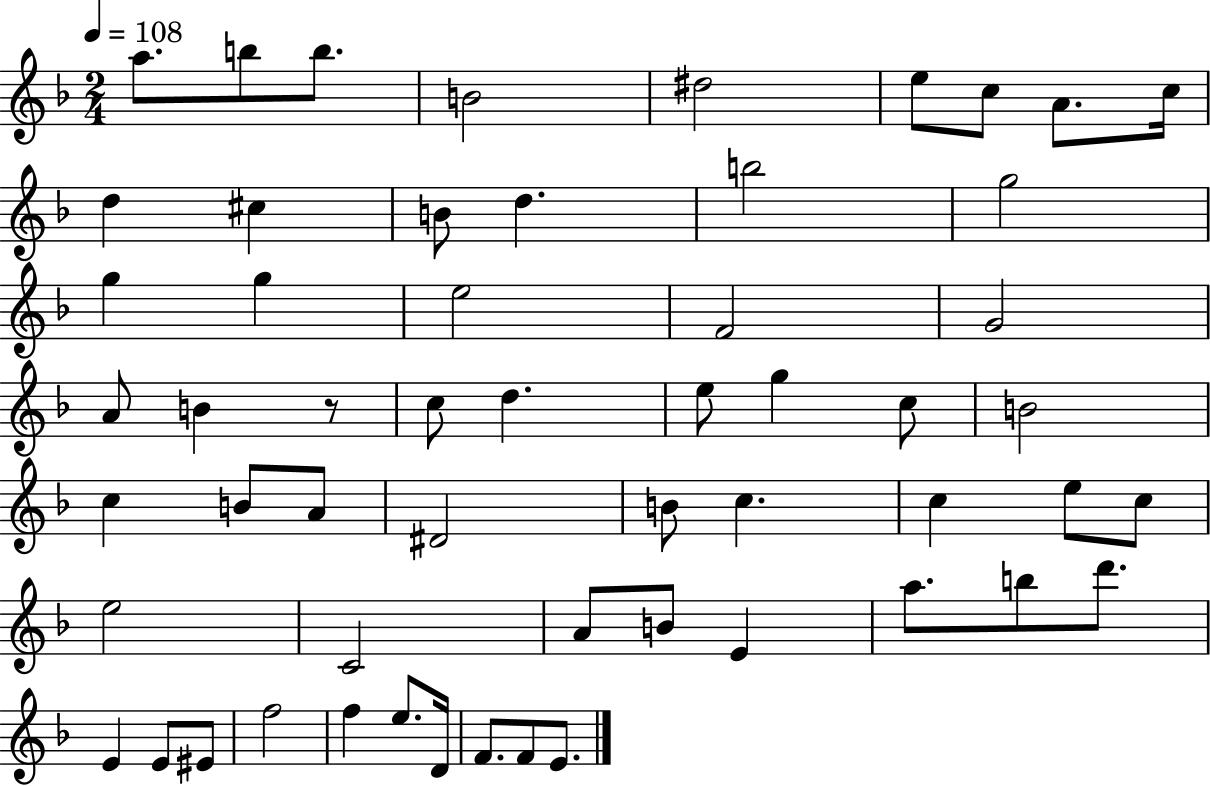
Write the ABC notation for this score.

X:1
T:
M:2/4
L:1/8
Q:1/4=108
K:F
a3/2 =b =b3/2 | =B4 | ^d4 | e c A3/2 c/2 |
d2 ^c2 | =B d3 | =b4 | g4 |
g2 g2 | e4 | F4 | G4 |
A =B2 z | c d3 | e g2 c | =B4 |
c2 =B A | ^D4 | =B c3 | c2 e c |
e4 | C4 | A =B E2 | a3/2 =b d'3/2 |
E2 E ^E | f4 | f2 e3/2 D/2 | F3/2 F E3/2 |]